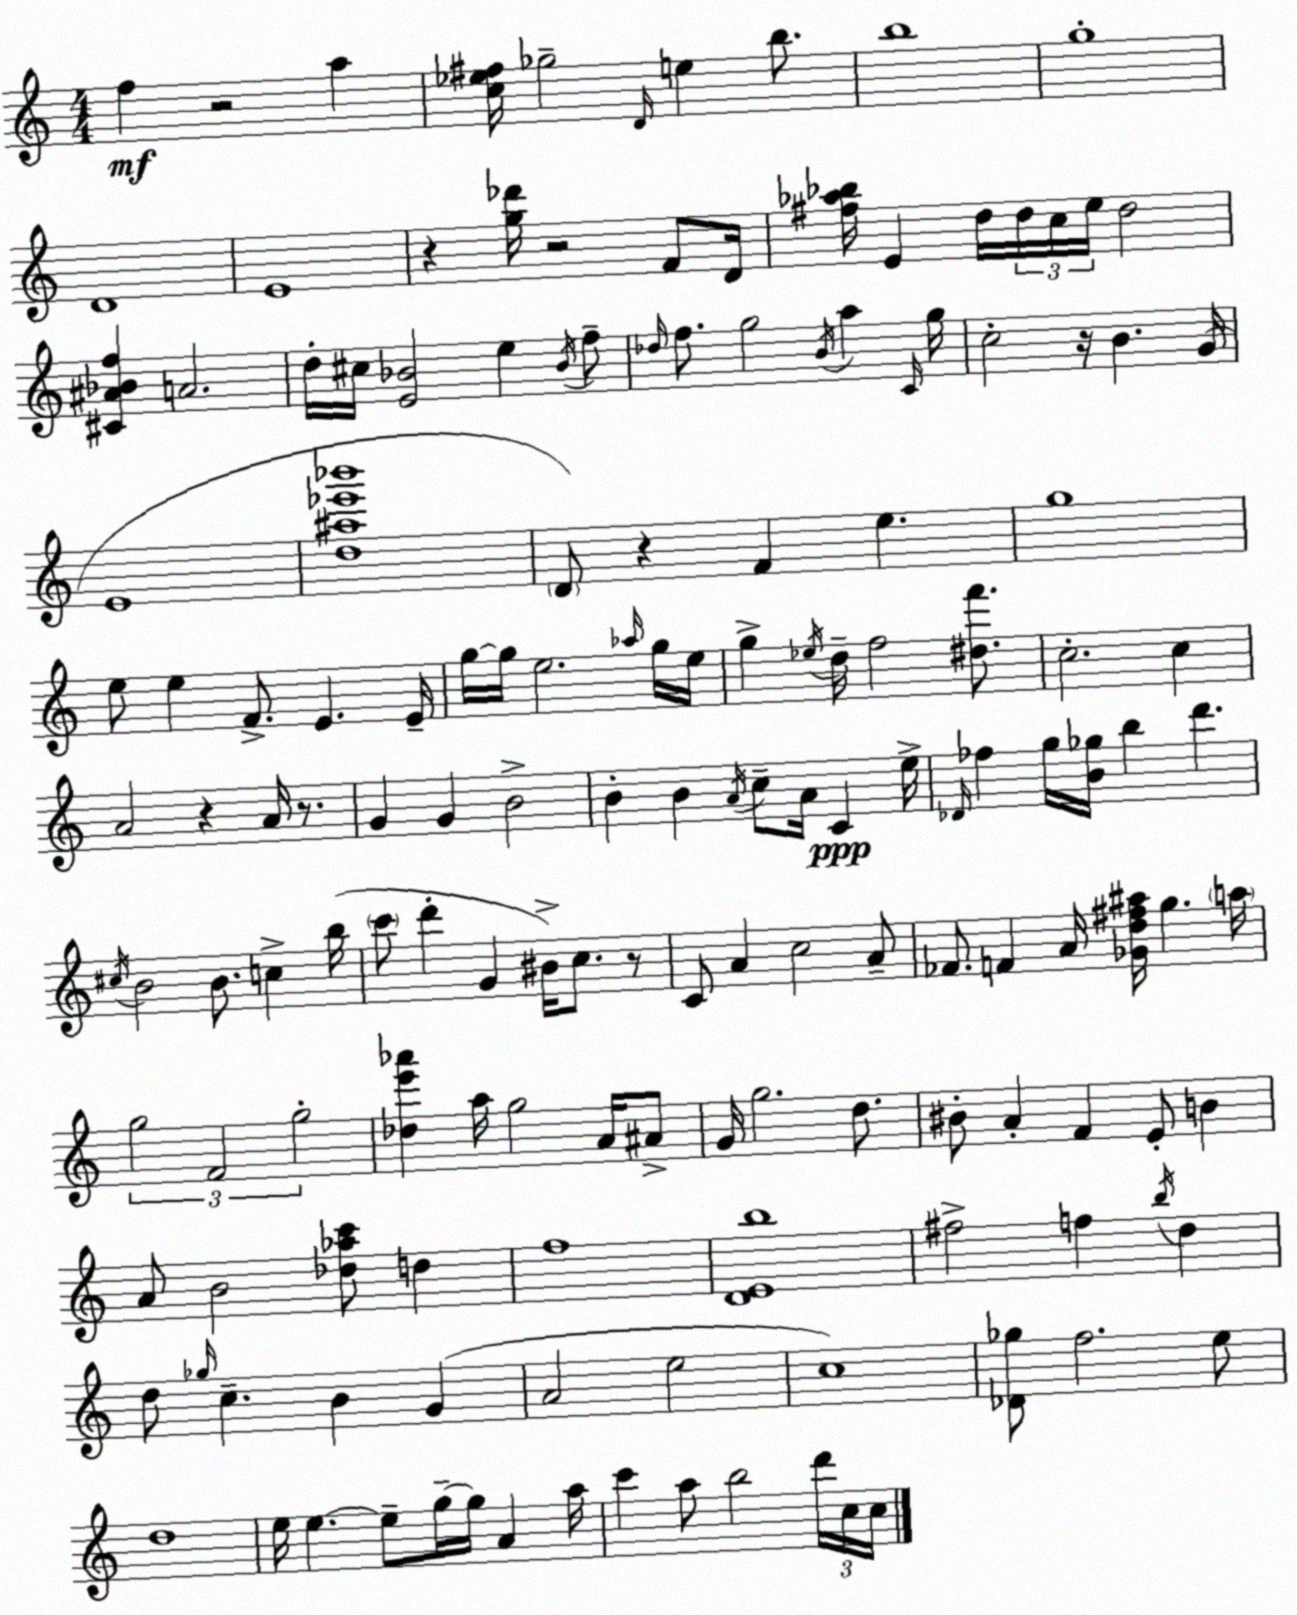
X:1
T:
M:4/4
L:1/8
K:C
!mf!f2 z4 a2 | [c_e^f]/2 !tenuto!_g4 {D/2} =e2 b3/2 | b8 | .g8 |
D8 | E8 | z2 [g_d']/2 z4 F =D/2 | [^f_a_b]/2 E2 d/2 (3d/2 c/2 e/2 d4 |
[^C^A_Bf]2 =A6 | .d/2 ^c/2 [E_B]4 e2 {/_B/2} !tenuto!f | {_d/2} f3/2 g4 {/B/2} a2 {C/2} g/2 | .c4 z/2 B3 (G/2 |
E8 | [d^a_e'_b']8 | D) z2 F2 e3 | g8 |
e e2 !accent!F3/2 E3 !tenuto!E/2 | g/2- g/2 e6 {_a/2} g/2 e/2 | !accent!g2 {/_e/2} !tenuto!d/2 f4 [^df']3/2 | .c6 c2 |
A4 z2 A/2 z3/2 | G2 G2 !accent!B4 | .B2 B2 {/A/2} !tenuto!c A/2 !ppp!C2 !accent!e/2 | {_D/2} _f2 g/2 [B_g]/2 b2 =d'3 |
{/^c/2} B4 B3/2 !accent!=c2 (b/2 | c' .d'2 G2 !accent!^B/2) c3/2 z | C A2 c4 !tenuto!A | _F3/2 =F2 A/2 [_Gd^f^a]/2 =g3 =a/2 |
(3g4 F4 .g4 | [_de'_a']2 =a/2 g4 =A/2 !accent!^A | G/2 g6 d3/2 | .^B .A2 F2 .E =B2 |
A B4 [_d_ac'] =d2 | f8 | [DEb]8 | !accent!^f4 =f2 {/b/2} d2 |
d {_g/2} !tenuto!c3 B2 (=G2 | A4 e4 | c8) | [_D_g] f6 e |
d8 | e/2 e3- !tenuto!e !tenuto!g/2- g/2 A2 a/2 | c'2 a b4 (3d'/2 c/2 c/2 |]